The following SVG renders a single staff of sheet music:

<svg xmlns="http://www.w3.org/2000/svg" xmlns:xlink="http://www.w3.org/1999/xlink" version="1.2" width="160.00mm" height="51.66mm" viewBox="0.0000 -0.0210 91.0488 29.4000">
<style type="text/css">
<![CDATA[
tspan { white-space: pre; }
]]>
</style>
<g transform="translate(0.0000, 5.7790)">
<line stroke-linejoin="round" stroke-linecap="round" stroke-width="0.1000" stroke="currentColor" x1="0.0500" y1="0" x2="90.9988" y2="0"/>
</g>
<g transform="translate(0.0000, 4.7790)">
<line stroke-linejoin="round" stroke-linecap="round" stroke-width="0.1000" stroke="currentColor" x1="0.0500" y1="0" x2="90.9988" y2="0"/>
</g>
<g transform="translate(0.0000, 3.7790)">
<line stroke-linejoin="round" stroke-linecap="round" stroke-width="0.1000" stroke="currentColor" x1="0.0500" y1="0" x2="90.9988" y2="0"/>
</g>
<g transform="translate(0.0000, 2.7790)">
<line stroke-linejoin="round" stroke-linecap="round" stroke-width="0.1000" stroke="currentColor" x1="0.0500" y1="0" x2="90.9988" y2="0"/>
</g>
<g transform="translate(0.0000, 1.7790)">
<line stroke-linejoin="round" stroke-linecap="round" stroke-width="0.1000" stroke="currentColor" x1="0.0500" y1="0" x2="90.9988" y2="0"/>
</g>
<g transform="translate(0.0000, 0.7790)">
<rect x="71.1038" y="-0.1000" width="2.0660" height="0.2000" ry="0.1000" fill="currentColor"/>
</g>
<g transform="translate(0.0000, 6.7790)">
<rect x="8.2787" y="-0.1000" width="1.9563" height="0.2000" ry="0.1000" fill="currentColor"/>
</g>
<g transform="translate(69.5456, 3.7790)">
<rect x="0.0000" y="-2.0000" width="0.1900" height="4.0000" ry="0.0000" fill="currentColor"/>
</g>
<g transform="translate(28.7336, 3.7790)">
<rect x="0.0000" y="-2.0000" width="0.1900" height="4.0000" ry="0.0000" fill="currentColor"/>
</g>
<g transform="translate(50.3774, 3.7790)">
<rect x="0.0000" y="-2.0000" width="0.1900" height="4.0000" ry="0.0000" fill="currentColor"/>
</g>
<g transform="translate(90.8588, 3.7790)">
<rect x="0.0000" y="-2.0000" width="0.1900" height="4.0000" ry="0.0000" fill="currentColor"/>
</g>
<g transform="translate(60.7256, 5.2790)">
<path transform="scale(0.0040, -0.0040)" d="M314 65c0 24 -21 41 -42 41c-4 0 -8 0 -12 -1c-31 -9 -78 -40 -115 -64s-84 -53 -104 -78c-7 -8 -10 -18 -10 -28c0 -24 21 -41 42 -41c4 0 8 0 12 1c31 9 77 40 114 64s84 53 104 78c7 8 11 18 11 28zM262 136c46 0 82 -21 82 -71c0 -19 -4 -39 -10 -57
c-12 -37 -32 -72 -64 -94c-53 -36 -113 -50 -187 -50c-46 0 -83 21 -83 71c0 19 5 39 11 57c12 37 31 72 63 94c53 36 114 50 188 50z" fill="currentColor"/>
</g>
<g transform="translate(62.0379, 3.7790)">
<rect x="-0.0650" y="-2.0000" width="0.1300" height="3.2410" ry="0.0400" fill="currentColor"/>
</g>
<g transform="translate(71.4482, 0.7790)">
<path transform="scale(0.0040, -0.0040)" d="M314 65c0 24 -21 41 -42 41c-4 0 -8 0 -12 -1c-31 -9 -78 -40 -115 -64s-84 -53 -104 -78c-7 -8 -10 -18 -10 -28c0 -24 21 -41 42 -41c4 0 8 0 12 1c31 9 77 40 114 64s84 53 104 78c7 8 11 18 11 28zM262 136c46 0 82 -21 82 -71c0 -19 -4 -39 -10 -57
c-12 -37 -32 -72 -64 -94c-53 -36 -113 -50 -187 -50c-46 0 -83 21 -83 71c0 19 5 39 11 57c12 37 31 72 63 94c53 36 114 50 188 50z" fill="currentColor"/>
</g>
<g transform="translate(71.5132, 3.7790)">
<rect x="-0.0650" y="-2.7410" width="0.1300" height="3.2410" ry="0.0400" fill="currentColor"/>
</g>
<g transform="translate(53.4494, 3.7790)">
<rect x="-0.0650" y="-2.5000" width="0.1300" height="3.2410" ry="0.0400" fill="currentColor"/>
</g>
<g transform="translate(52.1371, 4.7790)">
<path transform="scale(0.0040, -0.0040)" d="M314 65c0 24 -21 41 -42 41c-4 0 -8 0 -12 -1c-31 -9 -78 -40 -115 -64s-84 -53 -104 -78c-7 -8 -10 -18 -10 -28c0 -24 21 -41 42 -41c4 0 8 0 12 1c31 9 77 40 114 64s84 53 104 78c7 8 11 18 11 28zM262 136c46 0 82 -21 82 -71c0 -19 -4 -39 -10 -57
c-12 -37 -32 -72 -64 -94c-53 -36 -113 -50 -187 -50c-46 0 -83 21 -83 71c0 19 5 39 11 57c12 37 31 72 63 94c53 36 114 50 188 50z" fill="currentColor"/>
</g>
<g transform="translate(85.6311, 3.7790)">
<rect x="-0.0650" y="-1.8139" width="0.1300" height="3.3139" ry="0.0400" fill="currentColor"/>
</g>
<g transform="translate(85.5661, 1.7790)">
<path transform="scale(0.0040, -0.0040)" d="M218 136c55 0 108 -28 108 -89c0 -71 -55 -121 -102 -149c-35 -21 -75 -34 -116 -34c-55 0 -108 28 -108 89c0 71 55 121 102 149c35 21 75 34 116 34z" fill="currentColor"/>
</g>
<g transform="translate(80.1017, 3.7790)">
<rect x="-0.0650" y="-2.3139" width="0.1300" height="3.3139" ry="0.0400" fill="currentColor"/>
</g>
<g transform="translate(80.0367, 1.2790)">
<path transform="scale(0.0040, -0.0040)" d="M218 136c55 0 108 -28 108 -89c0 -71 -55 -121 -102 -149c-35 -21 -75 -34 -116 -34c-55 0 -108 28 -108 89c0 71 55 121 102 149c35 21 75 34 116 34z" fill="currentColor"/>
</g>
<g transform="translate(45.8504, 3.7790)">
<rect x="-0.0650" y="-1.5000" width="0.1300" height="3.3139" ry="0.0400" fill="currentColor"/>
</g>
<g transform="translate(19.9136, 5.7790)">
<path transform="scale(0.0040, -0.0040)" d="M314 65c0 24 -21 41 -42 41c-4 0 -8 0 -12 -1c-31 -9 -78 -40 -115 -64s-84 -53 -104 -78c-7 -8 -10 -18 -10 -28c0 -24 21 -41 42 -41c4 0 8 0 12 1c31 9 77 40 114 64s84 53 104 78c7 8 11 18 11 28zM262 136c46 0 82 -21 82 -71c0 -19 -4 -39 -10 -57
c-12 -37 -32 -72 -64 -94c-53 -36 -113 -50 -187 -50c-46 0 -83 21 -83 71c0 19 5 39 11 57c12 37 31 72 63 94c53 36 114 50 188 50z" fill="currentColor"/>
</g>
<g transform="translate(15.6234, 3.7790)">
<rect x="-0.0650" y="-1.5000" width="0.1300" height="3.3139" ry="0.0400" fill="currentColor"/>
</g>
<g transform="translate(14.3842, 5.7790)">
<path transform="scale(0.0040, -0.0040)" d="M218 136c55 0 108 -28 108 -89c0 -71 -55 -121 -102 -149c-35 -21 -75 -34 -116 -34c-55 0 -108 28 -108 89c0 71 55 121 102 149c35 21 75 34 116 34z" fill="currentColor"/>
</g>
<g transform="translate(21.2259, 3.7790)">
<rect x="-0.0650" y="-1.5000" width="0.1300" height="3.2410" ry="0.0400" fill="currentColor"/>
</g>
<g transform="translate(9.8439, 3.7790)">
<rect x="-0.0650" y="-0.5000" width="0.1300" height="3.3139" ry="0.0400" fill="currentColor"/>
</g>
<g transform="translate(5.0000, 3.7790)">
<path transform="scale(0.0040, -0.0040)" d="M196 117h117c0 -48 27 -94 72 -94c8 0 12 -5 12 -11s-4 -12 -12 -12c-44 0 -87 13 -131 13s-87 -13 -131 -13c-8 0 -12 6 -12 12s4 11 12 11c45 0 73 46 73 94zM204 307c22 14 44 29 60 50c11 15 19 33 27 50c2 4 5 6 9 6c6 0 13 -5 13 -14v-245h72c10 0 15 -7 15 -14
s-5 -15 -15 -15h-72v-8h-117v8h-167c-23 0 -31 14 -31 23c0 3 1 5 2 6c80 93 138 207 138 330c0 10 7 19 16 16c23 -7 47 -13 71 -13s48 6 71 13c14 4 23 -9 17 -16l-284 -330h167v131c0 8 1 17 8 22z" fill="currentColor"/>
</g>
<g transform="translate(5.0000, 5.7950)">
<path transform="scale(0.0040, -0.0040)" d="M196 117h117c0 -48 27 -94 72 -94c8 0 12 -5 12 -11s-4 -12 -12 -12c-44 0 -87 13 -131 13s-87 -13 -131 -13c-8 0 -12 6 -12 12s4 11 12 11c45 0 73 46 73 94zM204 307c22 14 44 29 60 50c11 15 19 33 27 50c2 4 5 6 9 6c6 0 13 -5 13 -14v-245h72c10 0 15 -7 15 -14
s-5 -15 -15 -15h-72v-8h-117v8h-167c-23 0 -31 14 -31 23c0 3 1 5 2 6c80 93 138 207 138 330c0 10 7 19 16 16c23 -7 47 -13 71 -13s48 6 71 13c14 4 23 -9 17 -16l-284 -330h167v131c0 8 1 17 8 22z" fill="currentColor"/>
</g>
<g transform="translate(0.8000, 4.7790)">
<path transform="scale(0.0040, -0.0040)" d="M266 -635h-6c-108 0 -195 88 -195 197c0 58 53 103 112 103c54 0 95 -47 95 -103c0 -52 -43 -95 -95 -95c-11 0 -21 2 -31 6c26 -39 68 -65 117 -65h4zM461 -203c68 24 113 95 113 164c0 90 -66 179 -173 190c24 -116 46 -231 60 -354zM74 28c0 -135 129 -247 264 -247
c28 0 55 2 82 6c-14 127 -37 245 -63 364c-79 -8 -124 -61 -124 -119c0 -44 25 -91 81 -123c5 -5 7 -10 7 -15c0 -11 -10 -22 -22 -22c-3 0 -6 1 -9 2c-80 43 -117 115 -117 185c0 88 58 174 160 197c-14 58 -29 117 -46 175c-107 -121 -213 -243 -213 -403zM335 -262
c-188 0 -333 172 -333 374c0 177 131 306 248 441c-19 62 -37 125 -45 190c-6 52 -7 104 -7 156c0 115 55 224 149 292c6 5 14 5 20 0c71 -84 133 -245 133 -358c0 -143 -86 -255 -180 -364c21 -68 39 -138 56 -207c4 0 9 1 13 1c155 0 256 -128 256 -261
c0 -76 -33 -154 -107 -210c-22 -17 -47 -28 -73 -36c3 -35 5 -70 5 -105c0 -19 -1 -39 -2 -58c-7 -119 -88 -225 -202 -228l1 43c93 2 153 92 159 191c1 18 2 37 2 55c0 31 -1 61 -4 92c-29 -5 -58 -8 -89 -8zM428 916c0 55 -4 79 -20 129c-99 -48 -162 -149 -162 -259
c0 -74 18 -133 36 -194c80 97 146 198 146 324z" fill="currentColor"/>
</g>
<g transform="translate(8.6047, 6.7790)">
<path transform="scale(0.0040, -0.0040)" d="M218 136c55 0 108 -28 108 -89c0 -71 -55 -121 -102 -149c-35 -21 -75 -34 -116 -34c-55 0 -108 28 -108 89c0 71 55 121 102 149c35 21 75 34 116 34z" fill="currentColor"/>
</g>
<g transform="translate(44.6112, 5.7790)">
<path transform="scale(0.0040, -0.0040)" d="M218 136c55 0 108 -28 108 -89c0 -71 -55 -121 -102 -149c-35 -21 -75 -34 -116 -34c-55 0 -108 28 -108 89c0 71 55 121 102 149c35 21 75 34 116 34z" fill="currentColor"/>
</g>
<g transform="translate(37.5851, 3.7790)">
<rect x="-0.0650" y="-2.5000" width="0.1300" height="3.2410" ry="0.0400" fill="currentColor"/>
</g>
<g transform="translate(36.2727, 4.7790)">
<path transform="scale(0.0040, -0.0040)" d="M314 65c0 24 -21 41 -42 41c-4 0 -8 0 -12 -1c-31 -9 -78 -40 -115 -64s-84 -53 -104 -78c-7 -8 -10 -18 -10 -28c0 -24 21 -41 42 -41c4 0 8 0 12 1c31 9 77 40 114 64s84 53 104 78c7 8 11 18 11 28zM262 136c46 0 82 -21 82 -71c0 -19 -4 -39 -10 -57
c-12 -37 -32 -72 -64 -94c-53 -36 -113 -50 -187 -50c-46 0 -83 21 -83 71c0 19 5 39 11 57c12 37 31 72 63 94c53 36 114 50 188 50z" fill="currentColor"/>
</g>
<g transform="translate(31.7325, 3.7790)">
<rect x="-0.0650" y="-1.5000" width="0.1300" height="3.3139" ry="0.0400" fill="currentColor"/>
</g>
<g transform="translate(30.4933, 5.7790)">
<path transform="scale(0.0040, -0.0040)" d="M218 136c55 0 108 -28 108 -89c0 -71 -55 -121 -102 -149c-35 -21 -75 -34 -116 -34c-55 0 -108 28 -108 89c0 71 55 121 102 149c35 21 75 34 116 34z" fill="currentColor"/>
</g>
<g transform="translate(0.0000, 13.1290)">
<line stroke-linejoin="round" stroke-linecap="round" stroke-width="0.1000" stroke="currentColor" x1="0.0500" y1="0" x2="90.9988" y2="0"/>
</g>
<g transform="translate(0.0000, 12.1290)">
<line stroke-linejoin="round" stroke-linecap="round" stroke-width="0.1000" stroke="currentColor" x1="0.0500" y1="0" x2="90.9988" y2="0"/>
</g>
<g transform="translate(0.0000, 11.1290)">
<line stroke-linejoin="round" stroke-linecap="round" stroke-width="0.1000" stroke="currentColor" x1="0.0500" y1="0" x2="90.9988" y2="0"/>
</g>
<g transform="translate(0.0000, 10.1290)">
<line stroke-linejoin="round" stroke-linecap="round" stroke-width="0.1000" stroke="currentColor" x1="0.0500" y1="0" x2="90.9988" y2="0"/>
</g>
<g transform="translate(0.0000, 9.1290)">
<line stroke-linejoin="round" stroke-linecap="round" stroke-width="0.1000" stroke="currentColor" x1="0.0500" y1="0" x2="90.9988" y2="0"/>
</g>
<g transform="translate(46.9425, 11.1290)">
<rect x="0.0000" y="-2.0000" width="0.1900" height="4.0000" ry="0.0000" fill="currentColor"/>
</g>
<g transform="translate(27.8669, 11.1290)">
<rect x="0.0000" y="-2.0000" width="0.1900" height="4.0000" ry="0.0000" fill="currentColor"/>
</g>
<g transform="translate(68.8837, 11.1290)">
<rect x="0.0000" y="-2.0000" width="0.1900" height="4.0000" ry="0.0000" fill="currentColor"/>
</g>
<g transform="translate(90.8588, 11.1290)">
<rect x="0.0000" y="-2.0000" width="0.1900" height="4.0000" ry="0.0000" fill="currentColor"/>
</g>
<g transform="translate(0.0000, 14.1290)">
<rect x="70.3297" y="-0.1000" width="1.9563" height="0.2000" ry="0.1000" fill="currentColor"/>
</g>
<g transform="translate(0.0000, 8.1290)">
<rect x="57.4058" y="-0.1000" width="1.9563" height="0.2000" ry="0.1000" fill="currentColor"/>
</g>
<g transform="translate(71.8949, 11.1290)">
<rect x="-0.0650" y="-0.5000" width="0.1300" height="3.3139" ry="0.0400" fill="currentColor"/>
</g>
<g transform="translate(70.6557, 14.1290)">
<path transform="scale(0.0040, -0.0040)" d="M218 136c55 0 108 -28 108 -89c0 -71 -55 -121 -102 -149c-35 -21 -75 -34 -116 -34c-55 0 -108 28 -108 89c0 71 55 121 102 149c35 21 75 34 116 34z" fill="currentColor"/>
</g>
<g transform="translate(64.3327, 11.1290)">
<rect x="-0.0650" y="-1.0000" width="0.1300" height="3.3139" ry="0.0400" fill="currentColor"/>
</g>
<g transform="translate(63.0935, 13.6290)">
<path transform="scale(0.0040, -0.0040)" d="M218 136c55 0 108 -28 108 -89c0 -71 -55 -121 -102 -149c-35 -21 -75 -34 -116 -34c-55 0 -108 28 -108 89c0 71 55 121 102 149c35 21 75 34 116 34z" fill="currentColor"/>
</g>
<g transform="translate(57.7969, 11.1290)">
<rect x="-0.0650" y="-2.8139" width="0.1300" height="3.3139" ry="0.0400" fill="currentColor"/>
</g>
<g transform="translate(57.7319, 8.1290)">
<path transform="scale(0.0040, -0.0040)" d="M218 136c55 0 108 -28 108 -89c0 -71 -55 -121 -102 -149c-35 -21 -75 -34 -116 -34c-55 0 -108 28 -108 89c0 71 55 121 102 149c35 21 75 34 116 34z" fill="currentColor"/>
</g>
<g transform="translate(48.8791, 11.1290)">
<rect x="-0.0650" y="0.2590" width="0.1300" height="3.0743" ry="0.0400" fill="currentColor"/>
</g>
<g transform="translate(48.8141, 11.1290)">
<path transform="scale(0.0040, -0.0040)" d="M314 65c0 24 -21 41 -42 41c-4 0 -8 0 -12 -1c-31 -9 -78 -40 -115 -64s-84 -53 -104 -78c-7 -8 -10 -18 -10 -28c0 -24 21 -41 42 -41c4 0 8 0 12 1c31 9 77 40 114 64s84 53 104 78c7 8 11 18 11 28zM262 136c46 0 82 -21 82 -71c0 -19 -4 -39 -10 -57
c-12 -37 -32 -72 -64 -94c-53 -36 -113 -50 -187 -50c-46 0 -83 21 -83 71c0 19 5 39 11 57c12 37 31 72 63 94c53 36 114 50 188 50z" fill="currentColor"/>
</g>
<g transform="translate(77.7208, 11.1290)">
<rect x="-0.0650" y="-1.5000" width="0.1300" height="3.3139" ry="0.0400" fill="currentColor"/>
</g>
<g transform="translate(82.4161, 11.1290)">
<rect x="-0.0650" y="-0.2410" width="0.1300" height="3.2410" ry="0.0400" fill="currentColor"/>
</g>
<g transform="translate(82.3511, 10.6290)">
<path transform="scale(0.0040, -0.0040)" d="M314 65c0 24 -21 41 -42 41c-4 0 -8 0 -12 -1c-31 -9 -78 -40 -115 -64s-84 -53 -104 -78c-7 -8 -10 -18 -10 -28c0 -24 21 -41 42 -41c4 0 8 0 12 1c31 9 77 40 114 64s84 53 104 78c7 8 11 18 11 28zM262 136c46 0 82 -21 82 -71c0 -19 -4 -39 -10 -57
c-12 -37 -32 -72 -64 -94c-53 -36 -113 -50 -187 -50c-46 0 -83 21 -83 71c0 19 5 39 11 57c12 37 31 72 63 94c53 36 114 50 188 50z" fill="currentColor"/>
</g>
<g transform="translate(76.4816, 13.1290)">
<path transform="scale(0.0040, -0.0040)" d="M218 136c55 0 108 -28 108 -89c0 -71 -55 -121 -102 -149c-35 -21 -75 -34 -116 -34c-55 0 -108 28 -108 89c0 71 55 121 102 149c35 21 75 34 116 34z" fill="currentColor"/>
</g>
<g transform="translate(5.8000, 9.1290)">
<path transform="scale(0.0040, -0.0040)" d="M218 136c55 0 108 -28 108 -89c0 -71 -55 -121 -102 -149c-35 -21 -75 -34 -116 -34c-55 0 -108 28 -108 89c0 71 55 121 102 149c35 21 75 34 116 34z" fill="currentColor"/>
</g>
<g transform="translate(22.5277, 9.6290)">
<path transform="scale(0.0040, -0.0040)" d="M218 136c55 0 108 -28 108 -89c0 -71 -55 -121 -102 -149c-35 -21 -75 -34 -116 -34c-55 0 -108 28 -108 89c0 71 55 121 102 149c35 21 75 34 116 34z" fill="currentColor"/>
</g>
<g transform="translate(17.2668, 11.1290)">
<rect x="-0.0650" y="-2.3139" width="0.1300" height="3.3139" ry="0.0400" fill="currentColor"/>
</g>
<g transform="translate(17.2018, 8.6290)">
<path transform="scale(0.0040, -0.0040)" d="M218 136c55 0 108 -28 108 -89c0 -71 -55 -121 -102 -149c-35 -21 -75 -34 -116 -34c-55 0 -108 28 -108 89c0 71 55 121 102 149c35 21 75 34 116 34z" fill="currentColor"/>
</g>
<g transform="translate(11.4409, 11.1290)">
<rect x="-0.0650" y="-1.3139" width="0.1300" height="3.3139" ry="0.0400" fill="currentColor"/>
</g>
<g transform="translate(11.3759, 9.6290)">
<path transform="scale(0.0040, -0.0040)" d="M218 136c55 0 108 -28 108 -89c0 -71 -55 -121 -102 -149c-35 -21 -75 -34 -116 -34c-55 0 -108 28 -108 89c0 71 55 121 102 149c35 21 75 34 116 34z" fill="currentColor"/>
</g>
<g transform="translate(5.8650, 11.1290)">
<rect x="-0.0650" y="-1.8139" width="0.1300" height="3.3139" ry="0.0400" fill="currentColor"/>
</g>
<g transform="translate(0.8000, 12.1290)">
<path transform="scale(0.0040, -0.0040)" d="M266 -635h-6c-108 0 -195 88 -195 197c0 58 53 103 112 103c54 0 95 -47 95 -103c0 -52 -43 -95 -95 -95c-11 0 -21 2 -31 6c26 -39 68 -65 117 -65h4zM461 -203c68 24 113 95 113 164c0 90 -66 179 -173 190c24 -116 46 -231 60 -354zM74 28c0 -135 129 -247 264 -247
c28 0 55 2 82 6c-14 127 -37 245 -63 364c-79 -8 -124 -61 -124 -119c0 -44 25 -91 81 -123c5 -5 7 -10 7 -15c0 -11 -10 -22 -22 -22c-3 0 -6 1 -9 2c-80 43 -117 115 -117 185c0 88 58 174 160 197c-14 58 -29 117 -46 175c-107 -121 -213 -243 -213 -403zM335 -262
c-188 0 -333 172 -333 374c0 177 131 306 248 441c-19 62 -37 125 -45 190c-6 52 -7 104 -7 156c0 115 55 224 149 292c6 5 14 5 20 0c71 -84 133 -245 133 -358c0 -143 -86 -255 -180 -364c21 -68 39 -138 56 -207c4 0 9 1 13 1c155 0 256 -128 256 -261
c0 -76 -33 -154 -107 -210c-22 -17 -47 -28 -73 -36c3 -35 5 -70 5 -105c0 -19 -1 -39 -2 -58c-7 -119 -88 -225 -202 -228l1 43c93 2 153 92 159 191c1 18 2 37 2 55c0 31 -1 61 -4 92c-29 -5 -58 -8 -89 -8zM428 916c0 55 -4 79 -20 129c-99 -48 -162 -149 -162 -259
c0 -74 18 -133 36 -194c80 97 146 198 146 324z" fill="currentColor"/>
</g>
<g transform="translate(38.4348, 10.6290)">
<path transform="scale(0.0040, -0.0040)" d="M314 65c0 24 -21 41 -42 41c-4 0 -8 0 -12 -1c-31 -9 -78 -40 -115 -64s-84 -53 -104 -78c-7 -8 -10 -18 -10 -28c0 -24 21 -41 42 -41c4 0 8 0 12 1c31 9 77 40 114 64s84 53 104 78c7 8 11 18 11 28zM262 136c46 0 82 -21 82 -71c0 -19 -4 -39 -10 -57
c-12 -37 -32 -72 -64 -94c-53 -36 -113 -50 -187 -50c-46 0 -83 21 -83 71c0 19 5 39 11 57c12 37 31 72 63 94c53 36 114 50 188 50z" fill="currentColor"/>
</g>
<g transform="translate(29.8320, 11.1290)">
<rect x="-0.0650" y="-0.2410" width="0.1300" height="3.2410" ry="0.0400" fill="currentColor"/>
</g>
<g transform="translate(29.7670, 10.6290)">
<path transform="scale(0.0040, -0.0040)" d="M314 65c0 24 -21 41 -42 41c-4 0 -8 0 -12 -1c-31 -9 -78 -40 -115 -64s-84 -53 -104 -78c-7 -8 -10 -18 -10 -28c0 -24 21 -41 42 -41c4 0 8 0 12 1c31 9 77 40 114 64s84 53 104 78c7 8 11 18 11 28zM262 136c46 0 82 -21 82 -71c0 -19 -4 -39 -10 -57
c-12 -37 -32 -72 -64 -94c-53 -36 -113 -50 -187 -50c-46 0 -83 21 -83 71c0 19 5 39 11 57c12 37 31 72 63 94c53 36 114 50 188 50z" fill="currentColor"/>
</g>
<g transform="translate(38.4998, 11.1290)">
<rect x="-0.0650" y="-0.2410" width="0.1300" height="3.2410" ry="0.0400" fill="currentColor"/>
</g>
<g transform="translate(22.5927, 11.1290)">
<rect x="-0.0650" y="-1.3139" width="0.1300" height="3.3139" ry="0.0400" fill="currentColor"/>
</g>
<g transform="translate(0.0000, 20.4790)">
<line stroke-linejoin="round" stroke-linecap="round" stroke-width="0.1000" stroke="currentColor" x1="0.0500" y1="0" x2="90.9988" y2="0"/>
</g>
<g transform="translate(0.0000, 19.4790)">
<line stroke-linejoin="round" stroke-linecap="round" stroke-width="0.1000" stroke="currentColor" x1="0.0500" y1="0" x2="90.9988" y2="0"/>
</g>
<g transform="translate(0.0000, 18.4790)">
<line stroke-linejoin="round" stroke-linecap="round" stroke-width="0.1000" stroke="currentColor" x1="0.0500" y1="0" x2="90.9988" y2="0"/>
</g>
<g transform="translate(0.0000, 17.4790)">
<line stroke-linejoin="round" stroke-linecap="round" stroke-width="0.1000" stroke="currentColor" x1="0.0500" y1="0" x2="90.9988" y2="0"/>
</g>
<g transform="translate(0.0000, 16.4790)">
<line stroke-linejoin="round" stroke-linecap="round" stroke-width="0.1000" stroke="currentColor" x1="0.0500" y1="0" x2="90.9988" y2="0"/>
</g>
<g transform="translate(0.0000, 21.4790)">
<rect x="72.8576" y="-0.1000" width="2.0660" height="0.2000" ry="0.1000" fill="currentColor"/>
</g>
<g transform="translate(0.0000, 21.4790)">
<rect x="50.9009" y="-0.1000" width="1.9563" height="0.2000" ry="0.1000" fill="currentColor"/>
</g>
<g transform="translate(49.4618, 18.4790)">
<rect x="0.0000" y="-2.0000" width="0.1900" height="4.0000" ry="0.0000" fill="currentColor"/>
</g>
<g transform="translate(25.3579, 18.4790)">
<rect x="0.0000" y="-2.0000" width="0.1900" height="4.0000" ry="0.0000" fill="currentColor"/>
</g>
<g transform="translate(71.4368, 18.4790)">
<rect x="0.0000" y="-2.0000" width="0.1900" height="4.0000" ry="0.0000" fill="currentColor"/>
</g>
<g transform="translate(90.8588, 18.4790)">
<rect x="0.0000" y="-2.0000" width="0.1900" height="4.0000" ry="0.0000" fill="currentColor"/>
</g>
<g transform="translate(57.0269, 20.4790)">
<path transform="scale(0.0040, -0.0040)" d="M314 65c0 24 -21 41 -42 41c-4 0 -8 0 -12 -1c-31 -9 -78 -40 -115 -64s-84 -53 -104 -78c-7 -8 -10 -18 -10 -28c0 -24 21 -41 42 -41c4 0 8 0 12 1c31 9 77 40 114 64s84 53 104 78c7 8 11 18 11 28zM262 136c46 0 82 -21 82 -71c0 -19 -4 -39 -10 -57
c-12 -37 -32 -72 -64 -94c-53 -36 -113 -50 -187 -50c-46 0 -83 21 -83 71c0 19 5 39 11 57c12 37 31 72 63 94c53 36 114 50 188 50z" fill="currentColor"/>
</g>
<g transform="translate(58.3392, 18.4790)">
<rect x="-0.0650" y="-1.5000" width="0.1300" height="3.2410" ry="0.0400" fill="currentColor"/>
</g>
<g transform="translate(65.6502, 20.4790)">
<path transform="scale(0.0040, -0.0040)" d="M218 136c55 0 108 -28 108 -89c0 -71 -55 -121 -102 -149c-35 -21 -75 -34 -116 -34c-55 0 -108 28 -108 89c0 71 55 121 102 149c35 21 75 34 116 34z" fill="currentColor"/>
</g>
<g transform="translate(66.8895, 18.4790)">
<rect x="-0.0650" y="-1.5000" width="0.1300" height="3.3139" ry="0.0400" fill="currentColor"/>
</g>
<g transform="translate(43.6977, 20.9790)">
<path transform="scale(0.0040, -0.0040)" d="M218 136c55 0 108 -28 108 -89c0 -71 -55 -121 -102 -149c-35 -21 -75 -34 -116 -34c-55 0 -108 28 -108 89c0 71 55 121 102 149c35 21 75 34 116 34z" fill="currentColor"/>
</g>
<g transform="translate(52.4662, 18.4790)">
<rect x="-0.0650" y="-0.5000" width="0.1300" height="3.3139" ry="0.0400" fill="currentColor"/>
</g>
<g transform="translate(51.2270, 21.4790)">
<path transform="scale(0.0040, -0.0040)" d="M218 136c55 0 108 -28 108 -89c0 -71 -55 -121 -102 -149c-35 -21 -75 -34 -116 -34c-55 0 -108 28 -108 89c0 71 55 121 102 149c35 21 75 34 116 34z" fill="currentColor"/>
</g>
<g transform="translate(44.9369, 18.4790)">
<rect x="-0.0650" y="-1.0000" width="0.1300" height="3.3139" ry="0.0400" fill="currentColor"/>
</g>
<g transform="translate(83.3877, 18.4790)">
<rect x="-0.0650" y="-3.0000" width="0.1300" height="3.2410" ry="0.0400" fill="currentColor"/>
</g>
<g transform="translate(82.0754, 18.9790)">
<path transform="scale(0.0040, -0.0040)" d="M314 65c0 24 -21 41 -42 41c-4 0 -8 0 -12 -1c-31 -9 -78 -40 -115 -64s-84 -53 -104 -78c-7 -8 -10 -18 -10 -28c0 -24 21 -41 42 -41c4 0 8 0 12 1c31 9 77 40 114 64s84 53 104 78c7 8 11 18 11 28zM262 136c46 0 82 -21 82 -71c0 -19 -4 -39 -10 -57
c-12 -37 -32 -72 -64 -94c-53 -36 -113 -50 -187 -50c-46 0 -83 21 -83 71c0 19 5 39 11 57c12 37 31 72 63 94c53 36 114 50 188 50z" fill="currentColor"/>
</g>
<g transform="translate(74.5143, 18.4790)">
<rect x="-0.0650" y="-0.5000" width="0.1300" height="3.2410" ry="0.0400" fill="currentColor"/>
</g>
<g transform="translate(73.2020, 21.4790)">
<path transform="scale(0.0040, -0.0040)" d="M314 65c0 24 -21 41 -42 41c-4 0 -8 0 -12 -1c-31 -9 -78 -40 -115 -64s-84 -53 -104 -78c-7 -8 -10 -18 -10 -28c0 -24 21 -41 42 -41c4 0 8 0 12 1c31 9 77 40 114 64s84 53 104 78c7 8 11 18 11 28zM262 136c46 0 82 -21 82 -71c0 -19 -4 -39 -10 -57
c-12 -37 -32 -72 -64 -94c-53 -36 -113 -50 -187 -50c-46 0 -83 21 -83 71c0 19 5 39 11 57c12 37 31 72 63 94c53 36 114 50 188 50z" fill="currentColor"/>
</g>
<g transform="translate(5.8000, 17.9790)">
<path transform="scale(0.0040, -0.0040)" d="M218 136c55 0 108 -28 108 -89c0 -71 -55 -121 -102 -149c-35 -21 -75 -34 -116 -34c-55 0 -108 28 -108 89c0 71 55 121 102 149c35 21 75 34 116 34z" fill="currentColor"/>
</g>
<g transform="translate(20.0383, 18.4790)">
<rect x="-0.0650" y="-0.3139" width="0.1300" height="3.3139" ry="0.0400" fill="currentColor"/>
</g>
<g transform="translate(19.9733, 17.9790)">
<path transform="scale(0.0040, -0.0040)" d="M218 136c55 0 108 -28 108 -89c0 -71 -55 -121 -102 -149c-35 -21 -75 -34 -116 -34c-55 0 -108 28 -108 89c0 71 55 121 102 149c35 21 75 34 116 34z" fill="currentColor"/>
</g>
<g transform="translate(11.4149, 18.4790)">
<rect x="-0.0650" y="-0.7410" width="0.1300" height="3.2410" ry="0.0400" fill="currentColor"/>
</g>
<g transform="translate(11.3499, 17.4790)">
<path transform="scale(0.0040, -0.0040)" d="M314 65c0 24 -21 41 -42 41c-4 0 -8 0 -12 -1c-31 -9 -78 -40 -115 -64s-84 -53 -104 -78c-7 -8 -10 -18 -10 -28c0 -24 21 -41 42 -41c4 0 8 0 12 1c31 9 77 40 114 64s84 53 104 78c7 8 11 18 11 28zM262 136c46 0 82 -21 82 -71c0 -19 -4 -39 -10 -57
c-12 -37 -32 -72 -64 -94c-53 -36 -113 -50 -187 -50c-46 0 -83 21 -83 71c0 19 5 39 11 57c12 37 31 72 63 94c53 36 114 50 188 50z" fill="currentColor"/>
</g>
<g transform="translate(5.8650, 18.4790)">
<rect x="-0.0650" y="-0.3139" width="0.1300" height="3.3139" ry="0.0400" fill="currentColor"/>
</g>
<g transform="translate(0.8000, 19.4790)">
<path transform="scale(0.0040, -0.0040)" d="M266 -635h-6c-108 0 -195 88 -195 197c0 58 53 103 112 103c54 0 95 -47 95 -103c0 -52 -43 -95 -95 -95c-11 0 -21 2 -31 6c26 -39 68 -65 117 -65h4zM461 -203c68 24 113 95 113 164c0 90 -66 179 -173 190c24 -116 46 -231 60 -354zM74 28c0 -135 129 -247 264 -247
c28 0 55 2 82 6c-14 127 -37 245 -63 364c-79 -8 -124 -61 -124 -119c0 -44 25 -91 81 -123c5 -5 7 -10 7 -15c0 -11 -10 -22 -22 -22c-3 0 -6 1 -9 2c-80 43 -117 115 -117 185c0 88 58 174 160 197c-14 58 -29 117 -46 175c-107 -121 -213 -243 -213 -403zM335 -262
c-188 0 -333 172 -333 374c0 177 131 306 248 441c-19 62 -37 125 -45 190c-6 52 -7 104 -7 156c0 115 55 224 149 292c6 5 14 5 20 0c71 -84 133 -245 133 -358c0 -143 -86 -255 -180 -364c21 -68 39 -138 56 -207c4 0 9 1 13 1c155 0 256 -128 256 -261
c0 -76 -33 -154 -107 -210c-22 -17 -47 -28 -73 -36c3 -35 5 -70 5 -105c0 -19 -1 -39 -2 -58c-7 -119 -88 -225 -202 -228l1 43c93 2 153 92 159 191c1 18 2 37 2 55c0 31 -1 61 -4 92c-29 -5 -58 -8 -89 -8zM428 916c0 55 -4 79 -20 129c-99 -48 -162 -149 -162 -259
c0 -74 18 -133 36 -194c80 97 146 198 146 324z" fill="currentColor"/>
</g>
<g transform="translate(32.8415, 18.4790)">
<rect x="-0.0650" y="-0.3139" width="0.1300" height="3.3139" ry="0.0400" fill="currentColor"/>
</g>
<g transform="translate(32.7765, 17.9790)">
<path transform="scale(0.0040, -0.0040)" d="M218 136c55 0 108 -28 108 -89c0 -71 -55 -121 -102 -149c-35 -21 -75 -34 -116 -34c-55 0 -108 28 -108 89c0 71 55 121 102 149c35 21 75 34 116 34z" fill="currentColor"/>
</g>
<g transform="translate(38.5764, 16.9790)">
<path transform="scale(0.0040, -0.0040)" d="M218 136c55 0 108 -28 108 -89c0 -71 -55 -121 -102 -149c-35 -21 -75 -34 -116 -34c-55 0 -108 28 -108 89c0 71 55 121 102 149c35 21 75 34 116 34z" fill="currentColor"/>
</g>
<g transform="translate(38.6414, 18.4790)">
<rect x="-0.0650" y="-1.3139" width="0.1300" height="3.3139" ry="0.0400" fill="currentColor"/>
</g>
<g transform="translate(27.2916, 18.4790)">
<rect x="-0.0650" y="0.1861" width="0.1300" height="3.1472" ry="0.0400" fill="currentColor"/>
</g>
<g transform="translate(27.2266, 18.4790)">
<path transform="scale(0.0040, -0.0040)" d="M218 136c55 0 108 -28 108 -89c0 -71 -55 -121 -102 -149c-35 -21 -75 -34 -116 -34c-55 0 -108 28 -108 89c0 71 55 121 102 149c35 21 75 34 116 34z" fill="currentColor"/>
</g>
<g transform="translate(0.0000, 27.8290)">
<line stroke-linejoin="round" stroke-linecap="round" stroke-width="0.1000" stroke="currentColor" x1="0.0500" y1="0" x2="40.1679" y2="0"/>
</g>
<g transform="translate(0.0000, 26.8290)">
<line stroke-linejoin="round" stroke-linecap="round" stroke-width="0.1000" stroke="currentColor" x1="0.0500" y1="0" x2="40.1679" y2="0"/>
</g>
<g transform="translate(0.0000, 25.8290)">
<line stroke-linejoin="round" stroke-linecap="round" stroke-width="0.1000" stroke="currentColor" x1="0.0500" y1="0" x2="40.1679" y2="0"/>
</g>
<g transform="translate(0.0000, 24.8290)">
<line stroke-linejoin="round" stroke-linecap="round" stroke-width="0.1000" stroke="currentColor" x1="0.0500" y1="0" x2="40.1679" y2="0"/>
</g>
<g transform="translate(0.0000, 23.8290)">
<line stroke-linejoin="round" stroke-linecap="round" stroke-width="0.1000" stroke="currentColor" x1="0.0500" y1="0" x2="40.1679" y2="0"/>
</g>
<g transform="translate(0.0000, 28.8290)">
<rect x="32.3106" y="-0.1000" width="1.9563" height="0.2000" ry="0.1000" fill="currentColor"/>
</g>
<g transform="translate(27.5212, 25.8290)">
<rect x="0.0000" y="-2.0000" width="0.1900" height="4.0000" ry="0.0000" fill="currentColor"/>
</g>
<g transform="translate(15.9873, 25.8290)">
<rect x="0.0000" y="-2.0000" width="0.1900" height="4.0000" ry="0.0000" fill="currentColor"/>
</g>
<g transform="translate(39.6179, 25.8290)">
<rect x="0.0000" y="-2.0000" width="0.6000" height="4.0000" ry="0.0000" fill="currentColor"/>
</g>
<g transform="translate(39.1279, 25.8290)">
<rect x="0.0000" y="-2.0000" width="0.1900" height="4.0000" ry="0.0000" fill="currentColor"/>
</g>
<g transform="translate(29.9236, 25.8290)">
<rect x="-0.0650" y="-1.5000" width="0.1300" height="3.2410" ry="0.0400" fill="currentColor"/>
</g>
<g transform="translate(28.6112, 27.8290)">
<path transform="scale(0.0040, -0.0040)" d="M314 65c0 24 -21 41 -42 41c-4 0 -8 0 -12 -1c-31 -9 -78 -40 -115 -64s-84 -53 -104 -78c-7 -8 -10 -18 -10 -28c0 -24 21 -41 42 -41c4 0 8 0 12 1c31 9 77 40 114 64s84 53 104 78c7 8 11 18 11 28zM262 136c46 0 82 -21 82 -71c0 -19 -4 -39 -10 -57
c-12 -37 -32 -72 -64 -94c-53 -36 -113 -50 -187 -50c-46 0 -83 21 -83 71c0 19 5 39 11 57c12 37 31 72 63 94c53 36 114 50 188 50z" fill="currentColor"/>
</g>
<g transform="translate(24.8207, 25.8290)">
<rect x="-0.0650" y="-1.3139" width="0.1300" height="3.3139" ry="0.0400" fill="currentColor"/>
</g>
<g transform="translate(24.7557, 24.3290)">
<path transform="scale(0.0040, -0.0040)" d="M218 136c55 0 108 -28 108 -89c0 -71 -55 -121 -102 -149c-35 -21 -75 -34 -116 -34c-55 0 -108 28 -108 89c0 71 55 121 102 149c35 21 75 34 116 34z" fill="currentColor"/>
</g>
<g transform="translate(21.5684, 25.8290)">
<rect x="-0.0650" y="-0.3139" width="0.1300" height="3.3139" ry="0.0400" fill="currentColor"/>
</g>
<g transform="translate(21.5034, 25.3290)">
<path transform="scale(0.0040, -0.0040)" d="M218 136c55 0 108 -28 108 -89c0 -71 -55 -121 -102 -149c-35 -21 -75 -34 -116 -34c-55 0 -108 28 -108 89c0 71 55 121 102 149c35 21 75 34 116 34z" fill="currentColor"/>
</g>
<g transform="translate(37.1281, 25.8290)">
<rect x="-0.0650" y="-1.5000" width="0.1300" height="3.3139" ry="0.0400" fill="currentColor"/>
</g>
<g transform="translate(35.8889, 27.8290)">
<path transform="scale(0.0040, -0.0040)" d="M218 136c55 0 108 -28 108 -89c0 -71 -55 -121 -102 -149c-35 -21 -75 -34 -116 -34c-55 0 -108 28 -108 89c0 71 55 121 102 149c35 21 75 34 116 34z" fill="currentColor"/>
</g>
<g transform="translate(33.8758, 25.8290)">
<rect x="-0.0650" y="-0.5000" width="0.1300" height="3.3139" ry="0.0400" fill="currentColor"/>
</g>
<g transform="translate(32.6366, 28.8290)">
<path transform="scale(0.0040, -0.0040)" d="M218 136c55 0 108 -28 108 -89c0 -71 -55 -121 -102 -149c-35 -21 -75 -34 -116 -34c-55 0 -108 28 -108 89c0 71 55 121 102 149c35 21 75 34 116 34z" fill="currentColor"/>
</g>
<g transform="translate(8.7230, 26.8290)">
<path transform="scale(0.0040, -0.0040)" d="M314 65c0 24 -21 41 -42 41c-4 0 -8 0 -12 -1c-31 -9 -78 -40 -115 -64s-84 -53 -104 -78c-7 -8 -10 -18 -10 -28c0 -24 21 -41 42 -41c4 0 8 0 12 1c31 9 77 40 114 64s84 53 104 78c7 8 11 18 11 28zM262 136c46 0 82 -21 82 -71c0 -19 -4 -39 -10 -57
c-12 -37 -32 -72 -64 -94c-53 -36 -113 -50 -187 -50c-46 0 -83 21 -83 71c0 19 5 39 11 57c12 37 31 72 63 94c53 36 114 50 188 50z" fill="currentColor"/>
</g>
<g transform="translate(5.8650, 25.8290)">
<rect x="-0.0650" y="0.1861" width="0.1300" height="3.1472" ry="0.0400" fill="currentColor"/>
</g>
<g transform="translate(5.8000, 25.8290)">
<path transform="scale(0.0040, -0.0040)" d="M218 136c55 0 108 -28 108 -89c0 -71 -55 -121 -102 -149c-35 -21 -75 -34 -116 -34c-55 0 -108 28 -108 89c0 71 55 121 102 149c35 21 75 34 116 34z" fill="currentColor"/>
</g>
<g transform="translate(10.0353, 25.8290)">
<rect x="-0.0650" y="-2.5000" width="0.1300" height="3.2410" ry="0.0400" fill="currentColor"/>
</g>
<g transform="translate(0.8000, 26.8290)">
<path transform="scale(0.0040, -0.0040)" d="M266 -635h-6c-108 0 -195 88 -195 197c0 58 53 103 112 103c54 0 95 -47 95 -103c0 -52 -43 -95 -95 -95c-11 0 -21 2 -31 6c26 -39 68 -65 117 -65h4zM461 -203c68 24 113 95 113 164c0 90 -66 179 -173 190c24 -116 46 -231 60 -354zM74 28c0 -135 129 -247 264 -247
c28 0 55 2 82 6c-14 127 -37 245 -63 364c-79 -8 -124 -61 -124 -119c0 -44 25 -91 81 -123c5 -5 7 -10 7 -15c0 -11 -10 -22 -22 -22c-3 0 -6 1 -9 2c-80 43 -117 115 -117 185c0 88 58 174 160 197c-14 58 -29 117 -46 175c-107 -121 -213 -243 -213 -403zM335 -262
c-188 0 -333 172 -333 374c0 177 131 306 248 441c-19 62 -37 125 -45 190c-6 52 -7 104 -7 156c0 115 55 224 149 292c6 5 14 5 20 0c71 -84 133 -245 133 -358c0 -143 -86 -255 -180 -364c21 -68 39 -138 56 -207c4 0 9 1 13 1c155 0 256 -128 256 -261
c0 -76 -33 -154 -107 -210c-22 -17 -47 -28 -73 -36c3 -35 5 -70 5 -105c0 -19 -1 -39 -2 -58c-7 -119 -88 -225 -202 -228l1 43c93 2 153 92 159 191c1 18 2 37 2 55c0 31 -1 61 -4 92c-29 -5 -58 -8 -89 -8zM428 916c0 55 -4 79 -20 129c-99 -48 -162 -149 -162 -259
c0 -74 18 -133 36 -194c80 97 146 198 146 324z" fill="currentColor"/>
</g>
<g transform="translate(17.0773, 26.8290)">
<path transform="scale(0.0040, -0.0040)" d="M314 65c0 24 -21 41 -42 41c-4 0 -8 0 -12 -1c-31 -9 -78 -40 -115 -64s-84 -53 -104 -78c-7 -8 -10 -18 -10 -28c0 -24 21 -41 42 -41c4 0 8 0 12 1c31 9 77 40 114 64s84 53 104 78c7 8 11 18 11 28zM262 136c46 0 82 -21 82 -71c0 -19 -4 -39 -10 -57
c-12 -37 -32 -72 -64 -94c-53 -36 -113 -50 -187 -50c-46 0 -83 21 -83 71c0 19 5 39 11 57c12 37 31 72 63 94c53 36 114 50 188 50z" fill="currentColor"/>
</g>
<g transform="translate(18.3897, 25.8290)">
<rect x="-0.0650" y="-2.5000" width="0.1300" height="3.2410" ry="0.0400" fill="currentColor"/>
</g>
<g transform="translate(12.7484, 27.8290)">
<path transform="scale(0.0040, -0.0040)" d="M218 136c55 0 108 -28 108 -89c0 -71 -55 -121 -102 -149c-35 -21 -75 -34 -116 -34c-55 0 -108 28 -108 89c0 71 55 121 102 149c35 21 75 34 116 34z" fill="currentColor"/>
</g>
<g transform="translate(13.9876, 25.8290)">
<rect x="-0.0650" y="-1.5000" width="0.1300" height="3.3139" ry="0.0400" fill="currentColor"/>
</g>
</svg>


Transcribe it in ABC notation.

X:1
T:
M:4/4
L:1/8
K:C
C2 E2 E4 | E2 G4 E2 | G4 F4 | a4 g2 f2 |
f2 e2 g2 e2 | c4 c4 | B4 a2 D2 | C2 E2 c4 |
c2 d4 c2 | B2 c2 e2 D2 | C2 E4 E2 | C4 A4 |
B2 G4 E2 | G4 c2 e2 | E4 C2 E2 |]